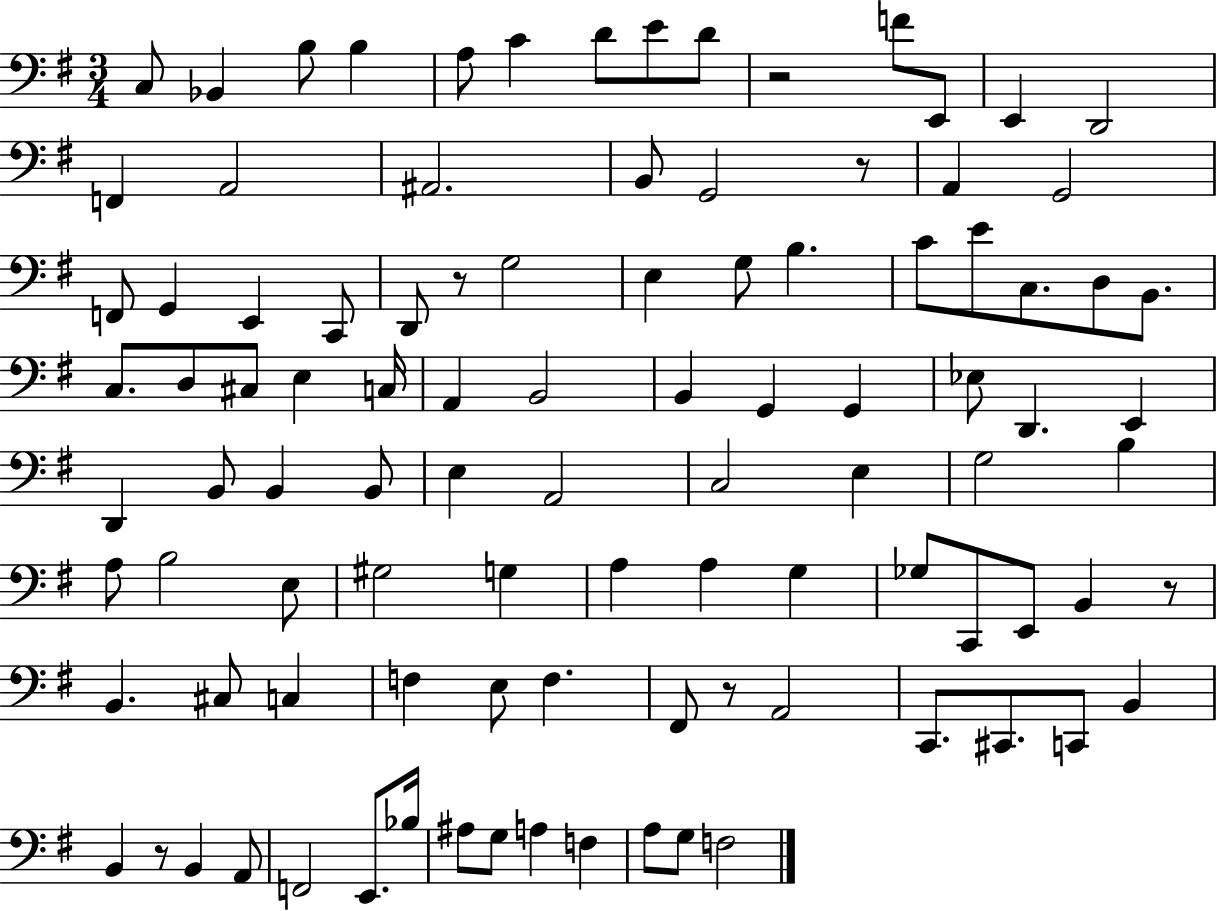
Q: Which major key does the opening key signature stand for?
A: G major